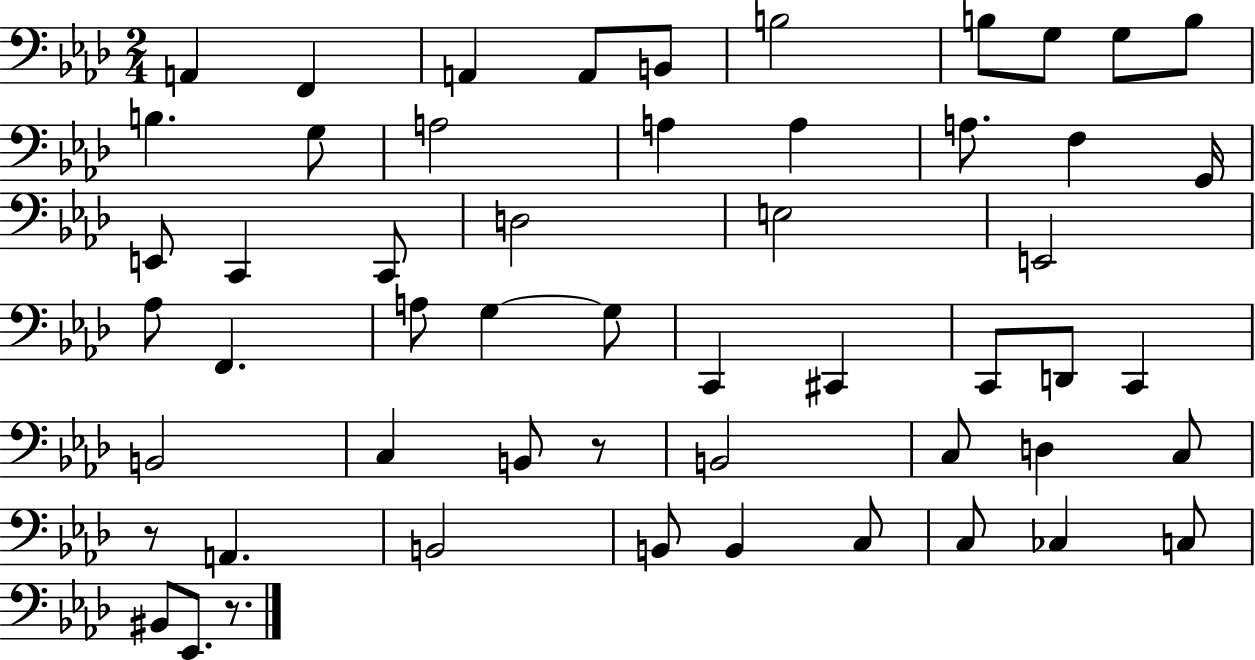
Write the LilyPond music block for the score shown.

{
  \clef bass
  \numericTimeSignature
  \time 2/4
  \key aes \major
  a,4 f,4 | a,4 a,8 b,8 | b2 | b8 g8 g8 b8 | \break b4. g8 | a2 | a4 a4 | a8. f4 g,16 | \break e,8 c,4 c,8 | d2 | e2 | e,2 | \break aes8 f,4. | a8 g4~ g8 | c,4 cis,4 | c,8 d,8 c,4 | \break b,2 | c4 b,8 r8 | b,2 | c8 d4 c8 | \break r8 a,4. | b,2 | b,8 b,4 c8 | c8 ces4 c8 | \break bis,8 ees,8. r8. | \bar "|."
}